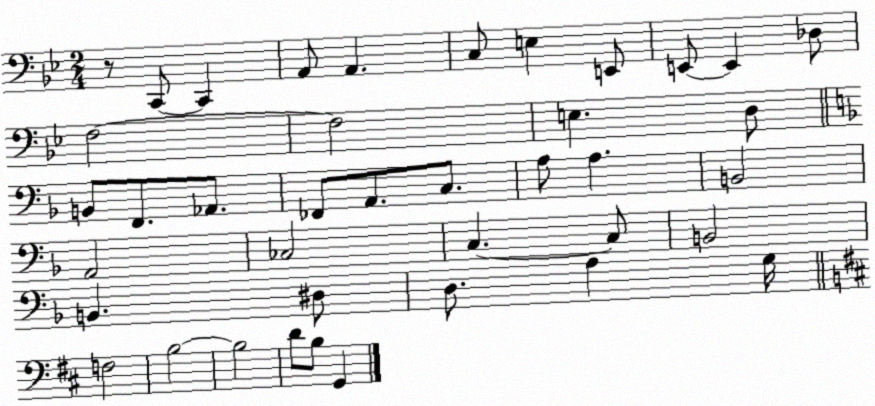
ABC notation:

X:1
T:
M:2/4
L:1/8
K:Bb clef=bass
z C,,- C,,2 | A,, A,,3 | C, =E,2 =E,, | =E,,- =E,,2 _D, |
F,4- | F,4 | =E,3 D, ||
K:Dm clef=bass
=B,, F,,3/2 _A,,3/2 | _F,, A,,3/2 C,3/2 | A, A,3 | =B,,4 |
A,,4 | _C,4 | C,3- C, | =B,,4 |
=B,,3 ^D, | D,3/2 A,2 G,/2 ||
K:Bm clef=bass
=F,4 | B,4- | B,4 | D B, G,,2 |]